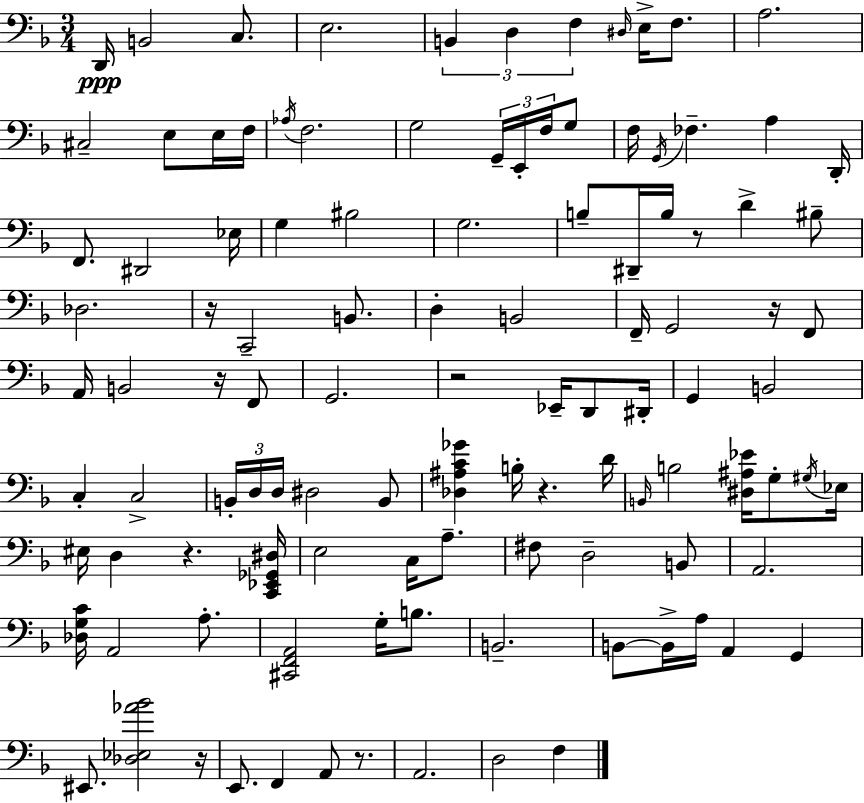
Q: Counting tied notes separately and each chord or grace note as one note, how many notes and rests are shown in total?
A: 110